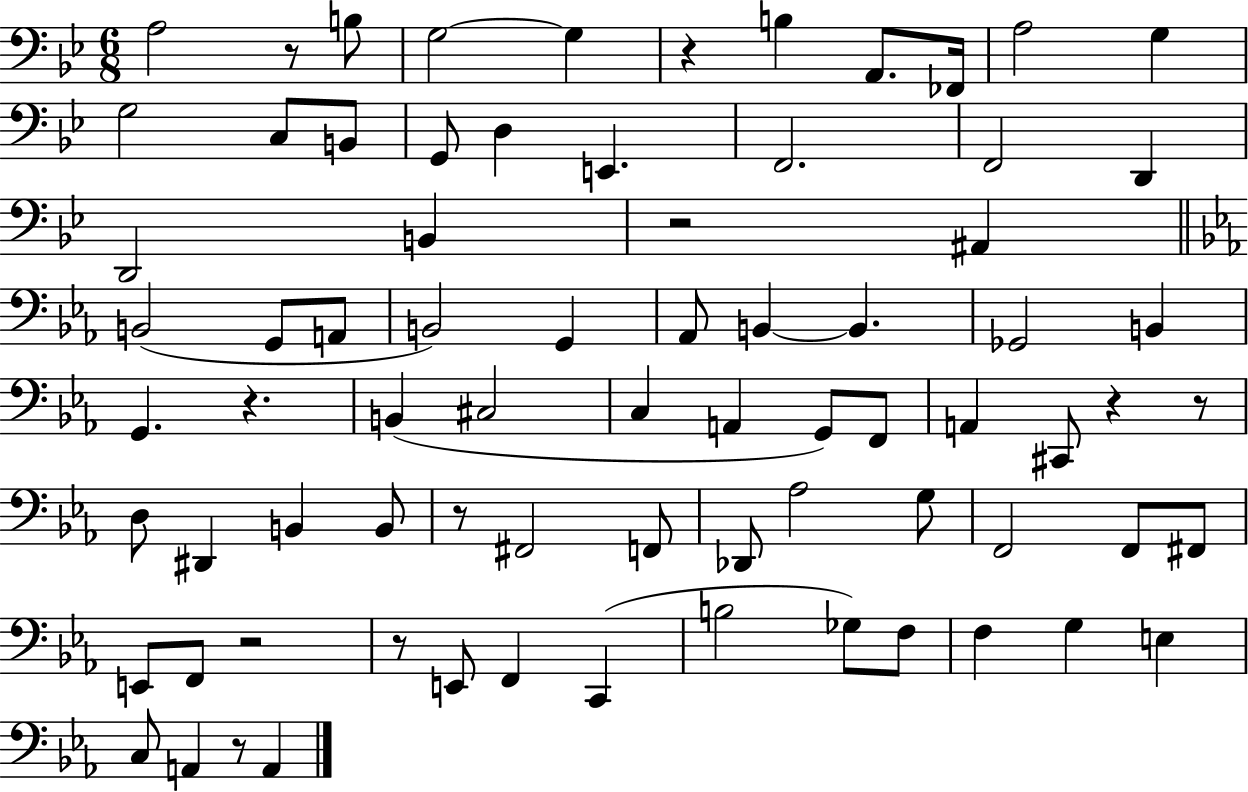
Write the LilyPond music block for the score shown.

{
  \clef bass
  \numericTimeSignature
  \time 6/8
  \key bes \major
  a2 r8 b8 | g2~ g4 | r4 b4 a,8. fes,16 | a2 g4 | \break g2 c8 b,8 | g,8 d4 e,4. | f,2. | f,2 d,4 | \break d,2 b,4 | r2 ais,4 | \bar "||" \break \key c \minor b,2( g,8 a,8 | b,2) g,4 | aes,8 b,4~ b,4. | ges,2 b,4 | \break g,4. r4. | b,4( cis2 | c4 a,4 g,8) f,8 | a,4 cis,8 r4 r8 | \break d8 dis,4 b,4 b,8 | r8 fis,2 f,8 | des,8 aes2 g8 | f,2 f,8 fis,8 | \break e,8 f,8 r2 | r8 e,8 f,4 c,4( | b2 ges8) f8 | f4 g4 e4 | \break c8 a,4 r8 a,4 | \bar "|."
}